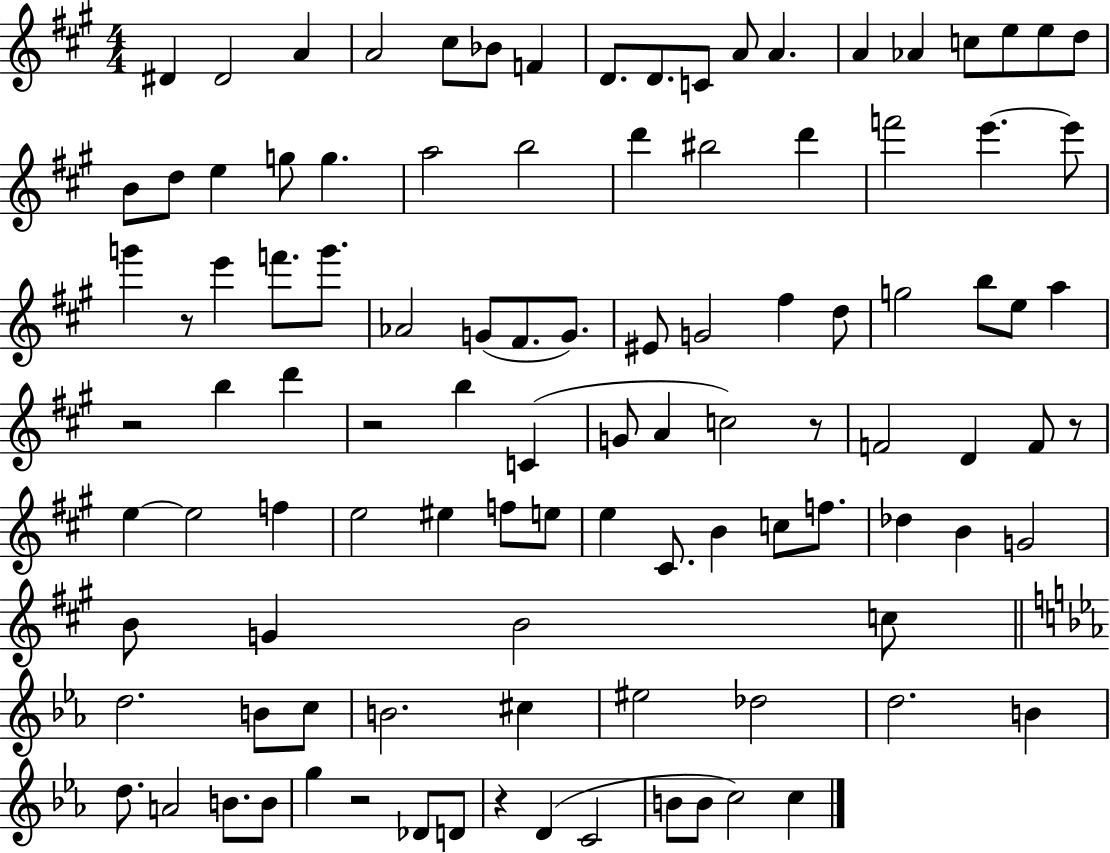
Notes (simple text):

D#4/q D#4/h A4/q A4/h C#5/e Bb4/e F4/q D4/e. D4/e. C4/e A4/e A4/q. A4/q Ab4/q C5/e E5/e E5/e D5/e B4/e D5/e E5/q G5/e G5/q. A5/h B5/h D6/q B#5/h D6/q F6/h E6/q. E6/e G6/q R/e E6/q F6/e. G6/e. Ab4/h G4/e F#4/e. G4/e. E#4/e G4/h F#5/q D5/e G5/h B5/e E5/e A5/q R/h B5/q D6/q R/h B5/q C4/q G4/e A4/q C5/h R/e F4/h D4/q F4/e R/e E5/q E5/h F5/q E5/h E#5/q F5/e E5/e E5/q C#4/e. B4/q C5/e F5/e. Db5/q B4/q G4/h B4/e G4/q B4/h C5/e D5/h. B4/e C5/e B4/h. C#5/q E#5/h Db5/h D5/h. B4/q D5/e. A4/h B4/e. B4/e G5/q R/h Db4/e D4/e R/q D4/q C4/h B4/e B4/e C5/h C5/q